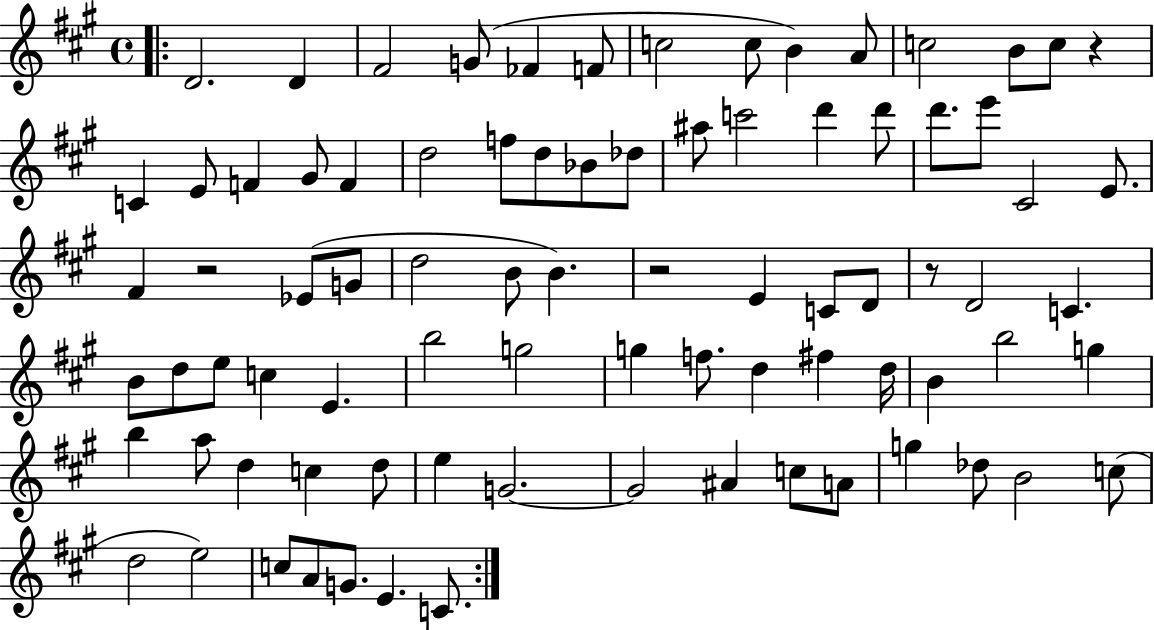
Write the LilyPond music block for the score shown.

{
  \clef treble
  \time 4/4
  \defaultTimeSignature
  \key a \major
  \repeat volta 2 { \bar ".|:" d'2. d'4 | fis'2 g'8( fes'4 f'8 | c''2 c''8 b'4) a'8 | c''2 b'8 c''8 r4 | \break c'4 e'8 f'4 gis'8 f'4 | d''2 f''8 d''8 bes'8 des''8 | ais''8 c'''2 d'''4 d'''8 | d'''8. e'''8 cis'2 e'8. | \break fis'4 r2 ees'8( g'8 | d''2 b'8 b'4.) | r2 e'4 c'8 d'8 | r8 d'2 c'4. | \break b'8 d''8 e''8 c''4 e'4. | b''2 g''2 | g''4 f''8. d''4 fis''4 d''16 | b'4 b''2 g''4 | \break b''4 a''8 d''4 c''4 d''8 | e''4 g'2.~ | g'2 ais'4 c''8 a'8 | g''4 des''8 b'2 c''8( | \break d''2 e''2) | c''8 a'8 g'8. e'4. c'8. | }
}